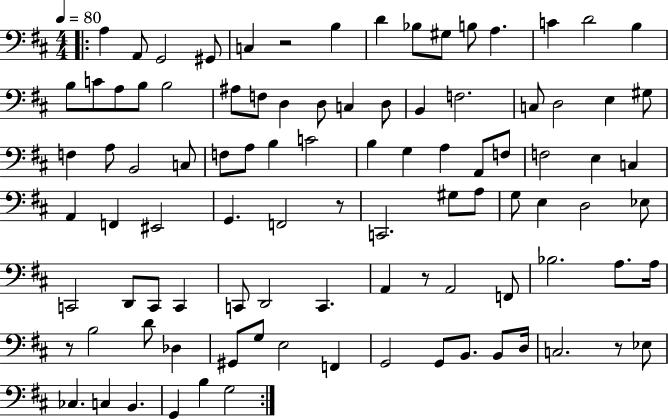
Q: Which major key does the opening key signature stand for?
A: D major